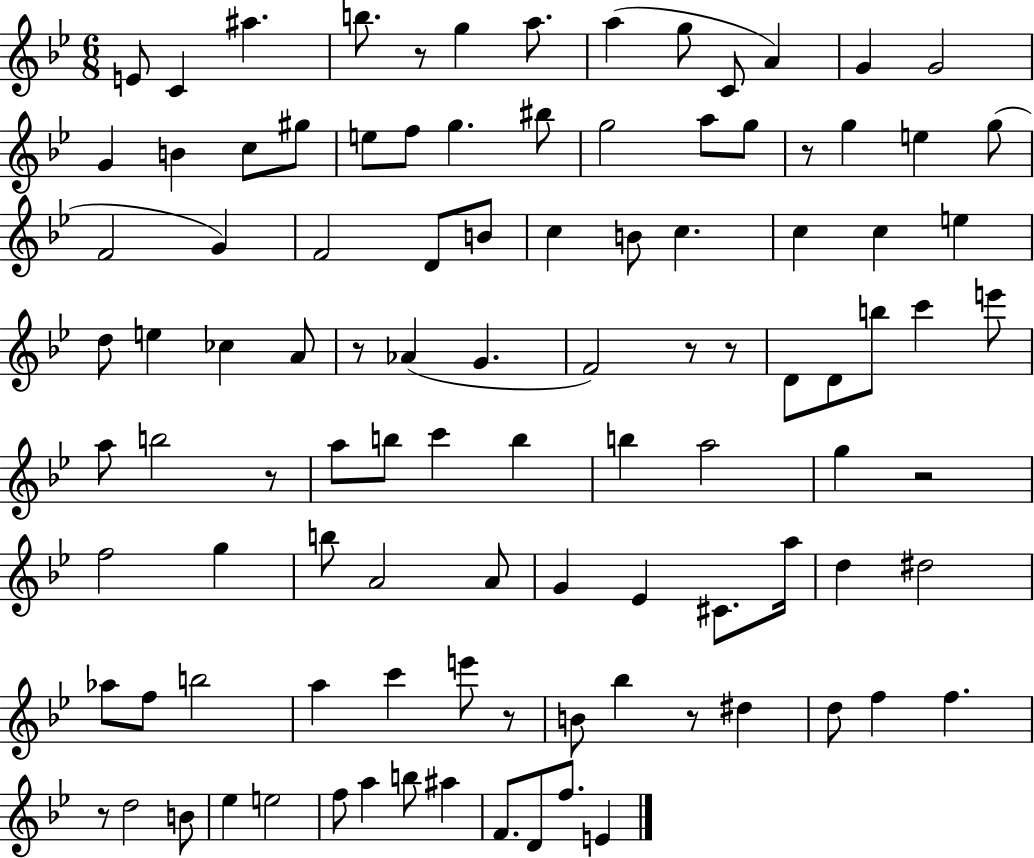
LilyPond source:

{
  \clef treble
  \numericTimeSignature
  \time 6/8
  \key bes \major
  e'8 c'4 ais''4. | b''8. r8 g''4 a''8. | a''4( g''8 c'8 a'4) | g'4 g'2 | \break g'4 b'4 c''8 gis''8 | e''8 f''8 g''4. bis''8 | g''2 a''8 g''8 | r8 g''4 e''4 g''8( | \break f'2 g'4) | f'2 d'8 b'8 | c''4 b'8 c''4. | c''4 c''4 e''4 | \break d''8 e''4 ces''4 a'8 | r8 aes'4( g'4. | f'2) r8 r8 | d'8 d'8 b''8 c'''4 e'''8 | \break a''8 b''2 r8 | a''8 b''8 c'''4 b''4 | b''4 a''2 | g''4 r2 | \break f''2 g''4 | b''8 a'2 a'8 | g'4 ees'4 cis'8. a''16 | d''4 dis''2 | \break aes''8 f''8 b''2 | a''4 c'''4 e'''8 r8 | b'8 bes''4 r8 dis''4 | d''8 f''4 f''4. | \break r8 d''2 b'8 | ees''4 e''2 | f''8 a''4 b''8 ais''4 | f'8. d'8 f''8. e'4 | \break \bar "|."
}